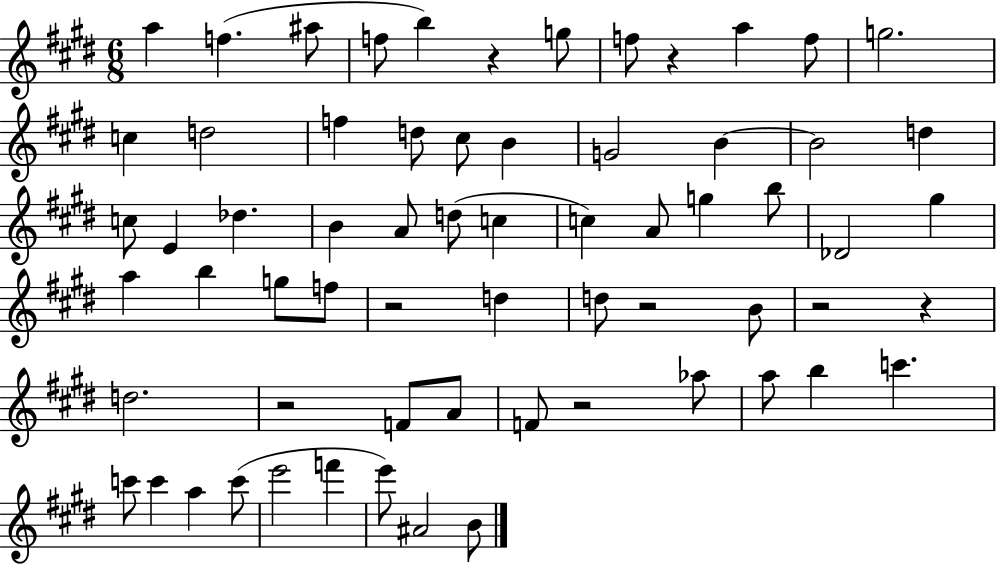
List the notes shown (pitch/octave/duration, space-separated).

A5/q F5/q. A#5/e F5/e B5/q R/q G5/e F5/e R/q A5/q F5/e G5/h. C5/q D5/h F5/q D5/e C#5/e B4/q G4/h B4/q B4/h D5/q C5/e E4/q Db5/q. B4/q A4/e D5/e C5/q C5/q A4/e G5/q B5/e Db4/h G#5/q A5/q B5/q G5/e F5/e R/h D5/q D5/e R/h B4/e R/h R/q D5/h. R/h F4/e A4/e F4/e R/h Ab5/e A5/e B5/q C6/q. C6/e C6/q A5/q C6/e E6/h F6/q E6/e A#4/h B4/e